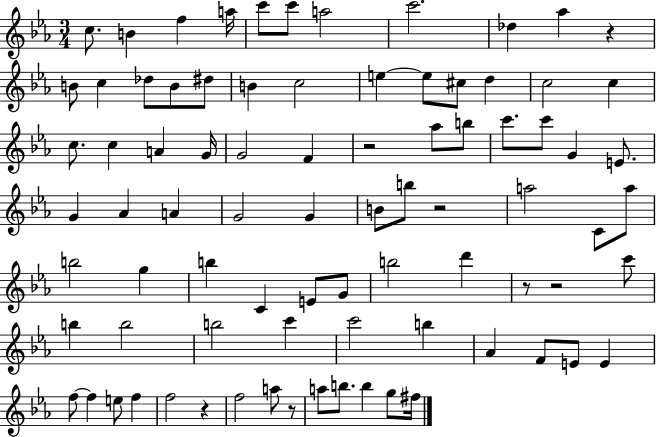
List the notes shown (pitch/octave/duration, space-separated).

C5/e. B4/q F5/q A5/s C6/e C6/e A5/h C6/h. Db5/q Ab5/q R/q B4/e C5/q Db5/e B4/e D#5/e B4/q C5/h E5/q E5/e C#5/e D5/q C5/h C5/q C5/e. C5/q A4/q G4/s G4/h F4/q R/h Ab5/e B5/e C6/e. C6/e G4/q E4/e. G4/q Ab4/q A4/q G4/h G4/q B4/e B5/e R/h A5/h C4/e A5/e B5/h G5/q B5/q C4/q E4/e G4/e B5/h D6/q R/e R/h C6/e B5/q B5/h B5/h C6/q C6/h B5/q Ab4/q F4/e E4/e E4/q F5/e F5/q E5/e F5/q F5/h R/q F5/h A5/e R/e A5/e B5/e. B5/q G5/e F#5/s